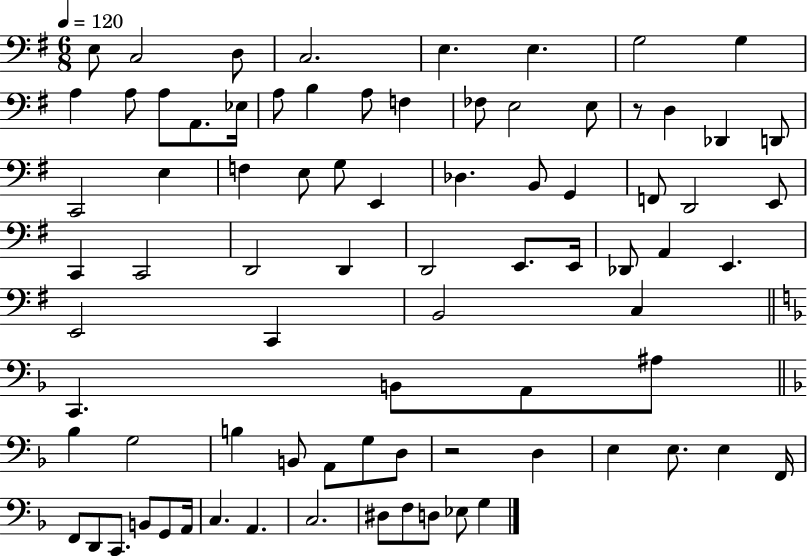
X:1
T:
M:6/8
L:1/8
Q:1/4=120
K:G clef=bass
E, C,4 D, | C,6 | E,3 E,3 | G,4 G,2 |
A,2 A, A, A,,3/2 _E,/2 | A, B,2 A, =F,2 | _F, E,4 E, | z D,2 _D,,2 =D,, |
C,,4 E,2 | =F,2 E, G, E,,2 | _D,3 B,, G,,2 | =F,, D,,4 E,, |
C,,2 C,,4 | D,,4 D,,2 | D,,4 E,,3/2 E,,/2 | _D,, A,,2 E,,3 |
E,,4 C,,2 | B,,4 C,2 ||
K:F clef=bass
C,,3 =B,, A,, ^A, ||
K:F clef=bass
B,2 G,4 | =B,2 =B,, A,, G, D, | z4 D,2 | E,2 E,3/2 E,2 F,,/2 |
F,, D,, C,,3/2 =B,, G,, A,,/2 | C,3 A,,3 | C,6 | ^D, F, =D, _E, G,2 |]